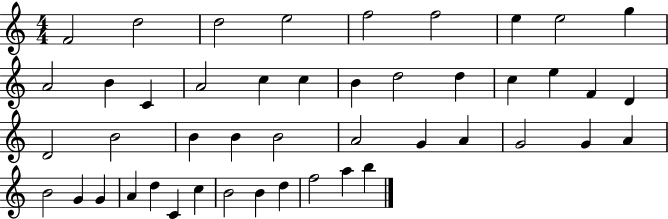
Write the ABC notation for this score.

X:1
T:
M:4/4
L:1/8
K:C
F4 d4 | d4 e4 | f4 f4 | e2 e4 g2 |
A4 B2 C2 | A4 c2 c2 | B2 d4 d2 | c2 e2 F2 D2 |
D4 B4 | B2 B2 B4 | A4 G2 A2 | G4 G2 A2 |
B4 G2 G2 | A2 d2 C2 c2 | B4 B2 d2 | f4 a2 b2 |]